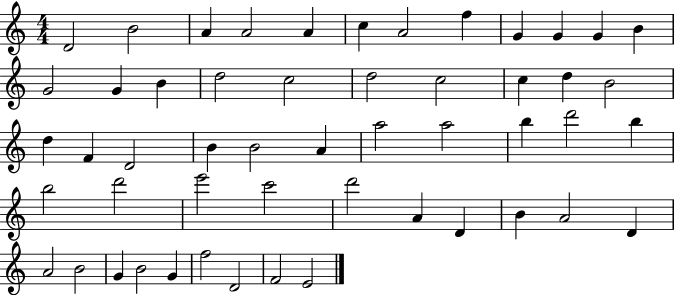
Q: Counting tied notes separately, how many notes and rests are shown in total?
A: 52